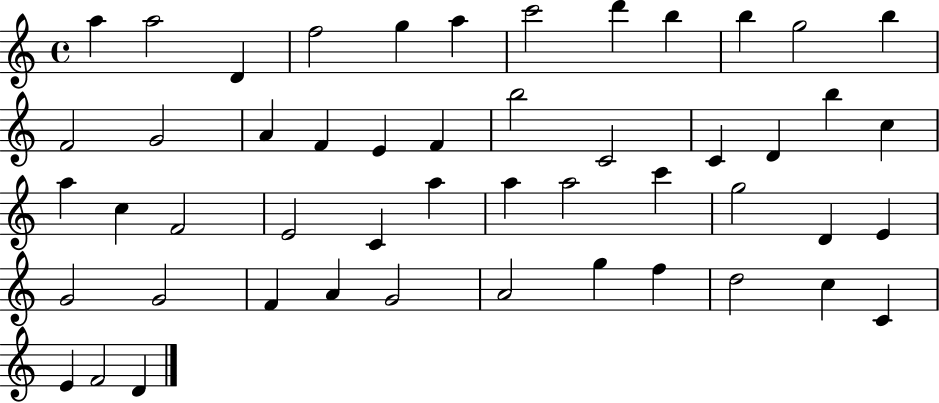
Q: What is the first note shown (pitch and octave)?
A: A5